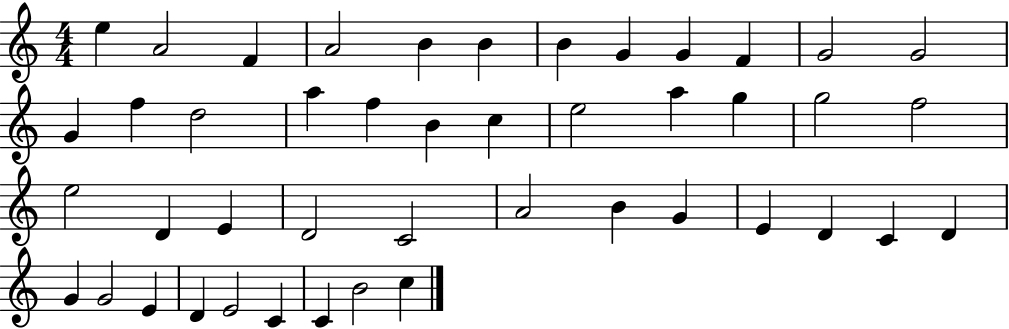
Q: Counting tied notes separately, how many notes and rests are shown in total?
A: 45